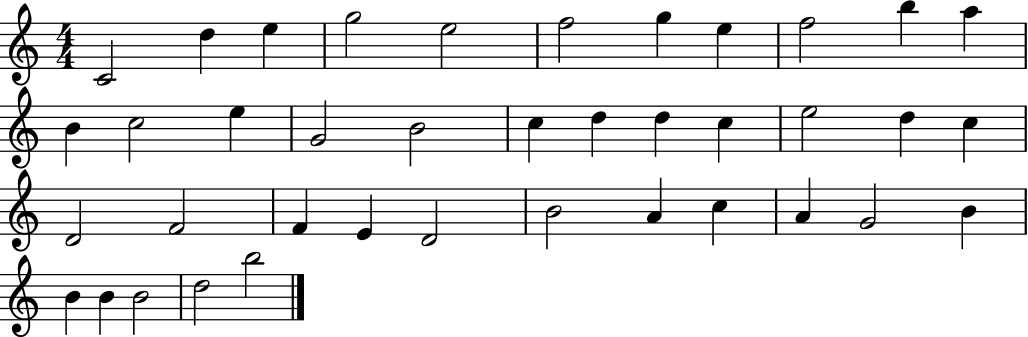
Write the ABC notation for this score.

X:1
T:
M:4/4
L:1/8
K:C
C4 d2 e2 | g4 e4 | f4 g2 e2 | f4 b2 a2 |
B2 c4 e2 | G4 B4 | c2 d2 d2 c2 | e4 d2 c2 |
D4 F4 | F2 E2 D4 | B4 A2 c2 | A2 G4 B2 |
B2 B2 B4 | d4 b4 |]